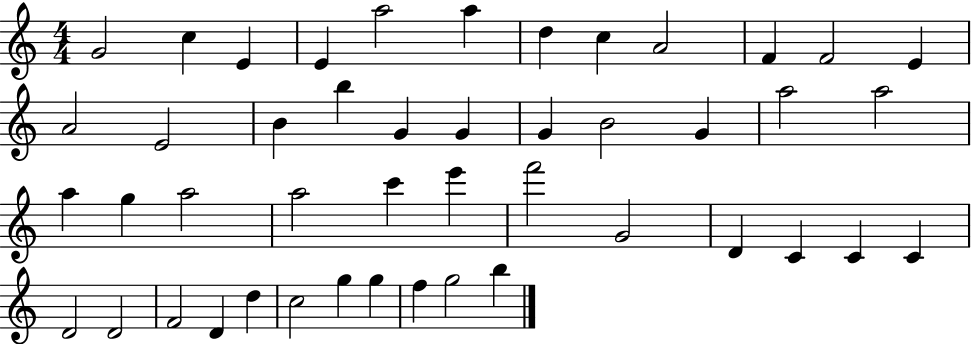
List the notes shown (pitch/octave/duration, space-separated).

G4/h C5/q E4/q E4/q A5/h A5/q D5/q C5/q A4/h F4/q F4/h E4/q A4/h E4/h B4/q B5/q G4/q G4/q G4/q B4/h G4/q A5/h A5/h A5/q G5/q A5/h A5/h C6/q E6/q F6/h G4/h D4/q C4/q C4/q C4/q D4/h D4/h F4/h D4/q D5/q C5/h G5/q G5/q F5/q G5/h B5/q